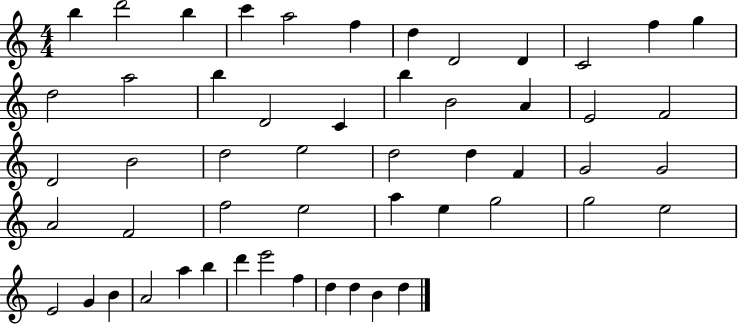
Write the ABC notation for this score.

X:1
T:
M:4/4
L:1/8
K:C
b2 d'4 b2 | c'2 a4 f2 | d2 D4 D2 | C4 f2 g2 |
d4 a4 | b2 D4 C2 | b2 B4 A2 | E4 F4 |
D4 B4 | d4 e4 | d4 d2 F2 | G4 G4 |
A4 F4 | f4 e4 | a2 e2 g4 | g4 e4 |
E4 G2 B2 | A4 a2 b2 | d'2 e'4 f2 | d2 d2 B2 d2 |]